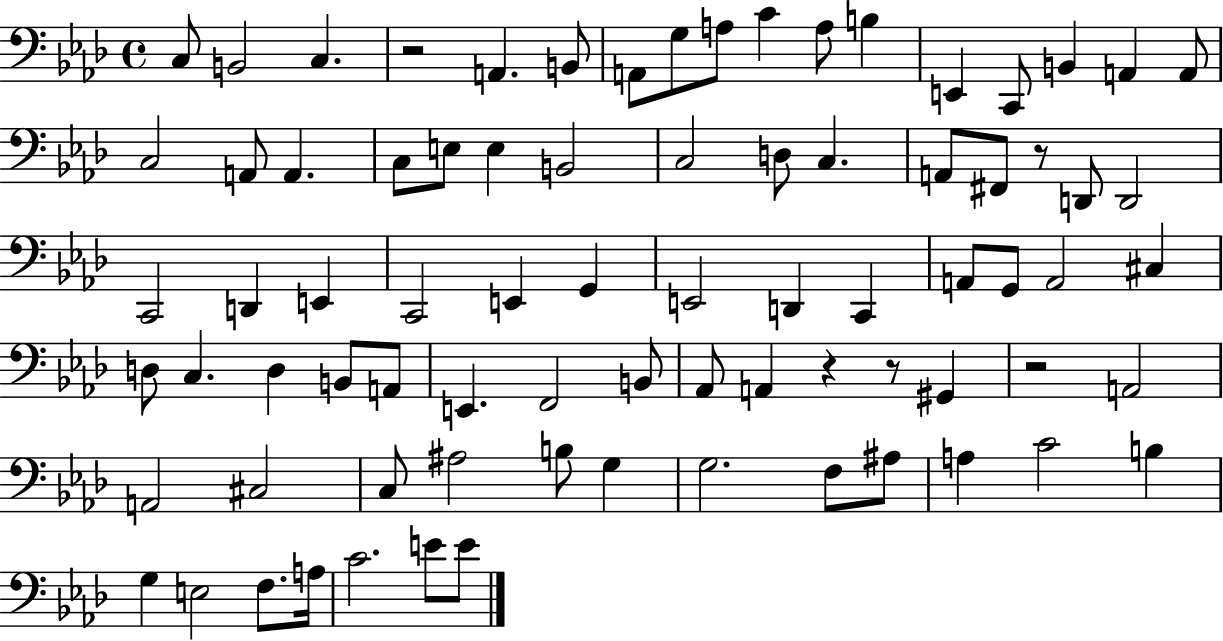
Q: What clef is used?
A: bass